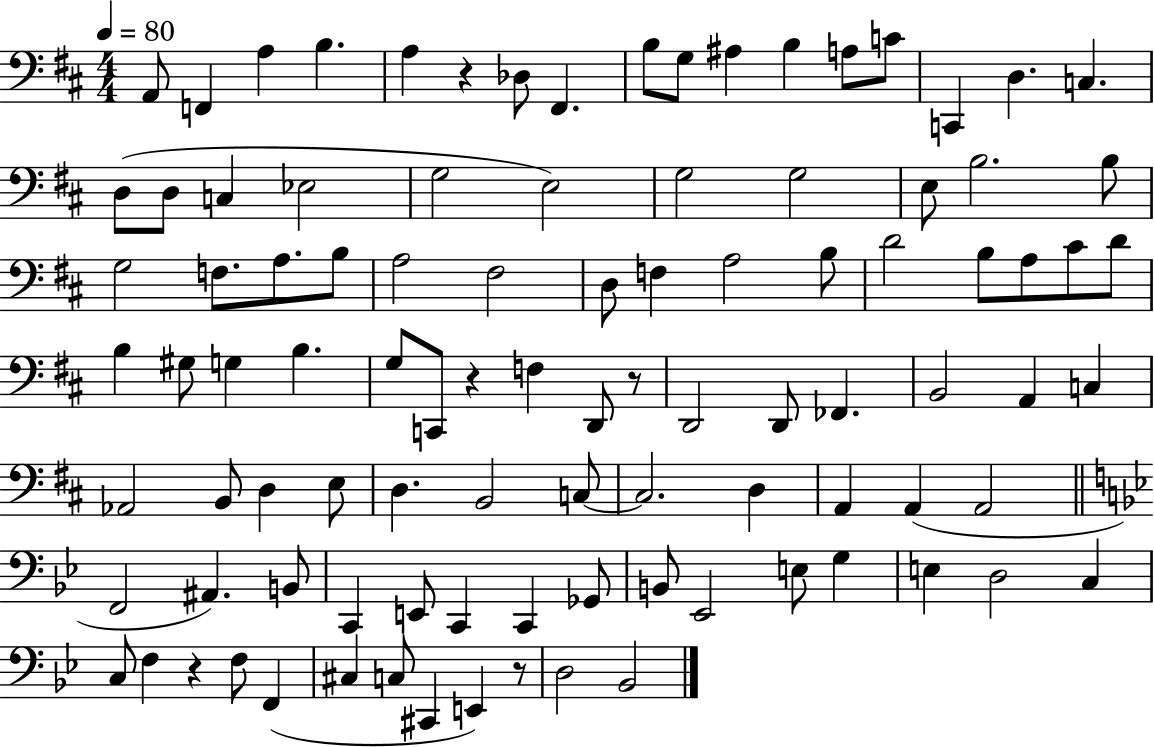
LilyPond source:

{
  \clef bass
  \numericTimeSignature
  \time 4/4
  \key d \major
  \tempo 4 = 80
  a,8 f,4 a4 b4. | a4 r4 des8 fis,4. | b8 g8 ais4 b4 a8 c'8 | c,4 d4. c4. | \break d8( d8 c4 ees2 | g2 e2) | g2 g2 | e8 b2. b8 | \break g2 f8. a8. b8 | a2 fis2 | d8 f4 a2 b8 | d'2 b8 a8 cis'8 d'8 | \break b4 gis8 g4 b4. | g8 c,8 r4 f4 d,8 r8 | d,2 d,8 fes,4. | b,2 a,4 c4 | \break aes,2 b,8 d4 e8 | d4. b,2 c8~ | c2. d4 | a,4 a,4( a,2 | \break \bar "||" \break \key bes \major f,2 ais,4.) b,8 | c,4 e,8 c,4 c,4 ges,8 | b,8 ees,2 e8 g4 | e4 d2 c4 | \break c8 f4 r4 f8 f,4( | cis4 c8 cis,4 e,4) r8 | d2 bes,2 | \bar "|."
}